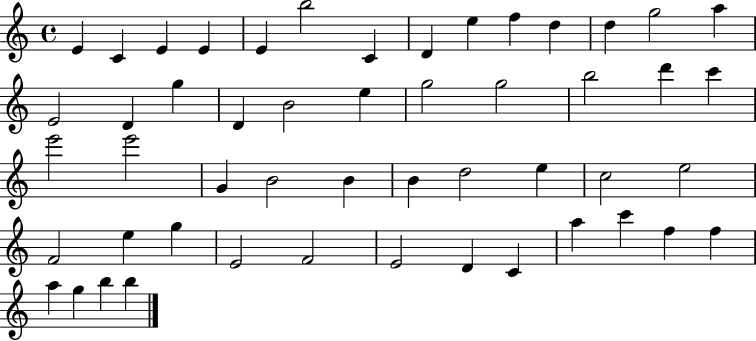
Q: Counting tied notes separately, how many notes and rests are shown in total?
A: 51